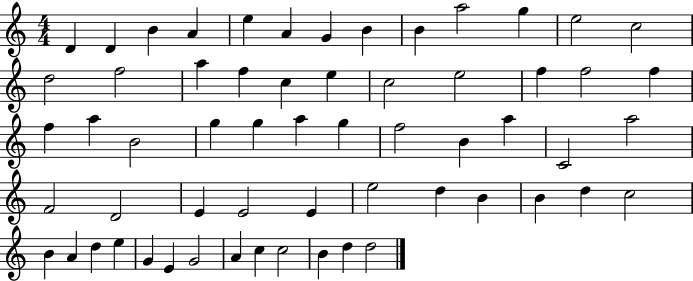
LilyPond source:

{
  \clef treble
  \numericTimeSignature
  \time 4/4
  \key c \major
  d'4 d'4 b'4 a'4 | e''4 a'4 g'4 b'4 | b'4 a''2 g''4 | e''2 c''2 | \break d''2 f''2 | a''4 f''4 c''4 e''4 | c''2 e''2 | f''4 f''2 f''4 | \break f''4 a''4 b'2 | g''4 g''4 a''4 g''4 | f''2 b'4 a''4 | c'2 a''2 | \break f'2 d'2 | e'4 e'2 e'4 | e''2 d''4 b'4 | b'4 d''4 c''2 | \break b'4 a'4 d''4 e''4 | g'4 e'4 g'2 | a'4 c''4 c''2 | b'4 d''4 d''2 | \break \bar "|."
}